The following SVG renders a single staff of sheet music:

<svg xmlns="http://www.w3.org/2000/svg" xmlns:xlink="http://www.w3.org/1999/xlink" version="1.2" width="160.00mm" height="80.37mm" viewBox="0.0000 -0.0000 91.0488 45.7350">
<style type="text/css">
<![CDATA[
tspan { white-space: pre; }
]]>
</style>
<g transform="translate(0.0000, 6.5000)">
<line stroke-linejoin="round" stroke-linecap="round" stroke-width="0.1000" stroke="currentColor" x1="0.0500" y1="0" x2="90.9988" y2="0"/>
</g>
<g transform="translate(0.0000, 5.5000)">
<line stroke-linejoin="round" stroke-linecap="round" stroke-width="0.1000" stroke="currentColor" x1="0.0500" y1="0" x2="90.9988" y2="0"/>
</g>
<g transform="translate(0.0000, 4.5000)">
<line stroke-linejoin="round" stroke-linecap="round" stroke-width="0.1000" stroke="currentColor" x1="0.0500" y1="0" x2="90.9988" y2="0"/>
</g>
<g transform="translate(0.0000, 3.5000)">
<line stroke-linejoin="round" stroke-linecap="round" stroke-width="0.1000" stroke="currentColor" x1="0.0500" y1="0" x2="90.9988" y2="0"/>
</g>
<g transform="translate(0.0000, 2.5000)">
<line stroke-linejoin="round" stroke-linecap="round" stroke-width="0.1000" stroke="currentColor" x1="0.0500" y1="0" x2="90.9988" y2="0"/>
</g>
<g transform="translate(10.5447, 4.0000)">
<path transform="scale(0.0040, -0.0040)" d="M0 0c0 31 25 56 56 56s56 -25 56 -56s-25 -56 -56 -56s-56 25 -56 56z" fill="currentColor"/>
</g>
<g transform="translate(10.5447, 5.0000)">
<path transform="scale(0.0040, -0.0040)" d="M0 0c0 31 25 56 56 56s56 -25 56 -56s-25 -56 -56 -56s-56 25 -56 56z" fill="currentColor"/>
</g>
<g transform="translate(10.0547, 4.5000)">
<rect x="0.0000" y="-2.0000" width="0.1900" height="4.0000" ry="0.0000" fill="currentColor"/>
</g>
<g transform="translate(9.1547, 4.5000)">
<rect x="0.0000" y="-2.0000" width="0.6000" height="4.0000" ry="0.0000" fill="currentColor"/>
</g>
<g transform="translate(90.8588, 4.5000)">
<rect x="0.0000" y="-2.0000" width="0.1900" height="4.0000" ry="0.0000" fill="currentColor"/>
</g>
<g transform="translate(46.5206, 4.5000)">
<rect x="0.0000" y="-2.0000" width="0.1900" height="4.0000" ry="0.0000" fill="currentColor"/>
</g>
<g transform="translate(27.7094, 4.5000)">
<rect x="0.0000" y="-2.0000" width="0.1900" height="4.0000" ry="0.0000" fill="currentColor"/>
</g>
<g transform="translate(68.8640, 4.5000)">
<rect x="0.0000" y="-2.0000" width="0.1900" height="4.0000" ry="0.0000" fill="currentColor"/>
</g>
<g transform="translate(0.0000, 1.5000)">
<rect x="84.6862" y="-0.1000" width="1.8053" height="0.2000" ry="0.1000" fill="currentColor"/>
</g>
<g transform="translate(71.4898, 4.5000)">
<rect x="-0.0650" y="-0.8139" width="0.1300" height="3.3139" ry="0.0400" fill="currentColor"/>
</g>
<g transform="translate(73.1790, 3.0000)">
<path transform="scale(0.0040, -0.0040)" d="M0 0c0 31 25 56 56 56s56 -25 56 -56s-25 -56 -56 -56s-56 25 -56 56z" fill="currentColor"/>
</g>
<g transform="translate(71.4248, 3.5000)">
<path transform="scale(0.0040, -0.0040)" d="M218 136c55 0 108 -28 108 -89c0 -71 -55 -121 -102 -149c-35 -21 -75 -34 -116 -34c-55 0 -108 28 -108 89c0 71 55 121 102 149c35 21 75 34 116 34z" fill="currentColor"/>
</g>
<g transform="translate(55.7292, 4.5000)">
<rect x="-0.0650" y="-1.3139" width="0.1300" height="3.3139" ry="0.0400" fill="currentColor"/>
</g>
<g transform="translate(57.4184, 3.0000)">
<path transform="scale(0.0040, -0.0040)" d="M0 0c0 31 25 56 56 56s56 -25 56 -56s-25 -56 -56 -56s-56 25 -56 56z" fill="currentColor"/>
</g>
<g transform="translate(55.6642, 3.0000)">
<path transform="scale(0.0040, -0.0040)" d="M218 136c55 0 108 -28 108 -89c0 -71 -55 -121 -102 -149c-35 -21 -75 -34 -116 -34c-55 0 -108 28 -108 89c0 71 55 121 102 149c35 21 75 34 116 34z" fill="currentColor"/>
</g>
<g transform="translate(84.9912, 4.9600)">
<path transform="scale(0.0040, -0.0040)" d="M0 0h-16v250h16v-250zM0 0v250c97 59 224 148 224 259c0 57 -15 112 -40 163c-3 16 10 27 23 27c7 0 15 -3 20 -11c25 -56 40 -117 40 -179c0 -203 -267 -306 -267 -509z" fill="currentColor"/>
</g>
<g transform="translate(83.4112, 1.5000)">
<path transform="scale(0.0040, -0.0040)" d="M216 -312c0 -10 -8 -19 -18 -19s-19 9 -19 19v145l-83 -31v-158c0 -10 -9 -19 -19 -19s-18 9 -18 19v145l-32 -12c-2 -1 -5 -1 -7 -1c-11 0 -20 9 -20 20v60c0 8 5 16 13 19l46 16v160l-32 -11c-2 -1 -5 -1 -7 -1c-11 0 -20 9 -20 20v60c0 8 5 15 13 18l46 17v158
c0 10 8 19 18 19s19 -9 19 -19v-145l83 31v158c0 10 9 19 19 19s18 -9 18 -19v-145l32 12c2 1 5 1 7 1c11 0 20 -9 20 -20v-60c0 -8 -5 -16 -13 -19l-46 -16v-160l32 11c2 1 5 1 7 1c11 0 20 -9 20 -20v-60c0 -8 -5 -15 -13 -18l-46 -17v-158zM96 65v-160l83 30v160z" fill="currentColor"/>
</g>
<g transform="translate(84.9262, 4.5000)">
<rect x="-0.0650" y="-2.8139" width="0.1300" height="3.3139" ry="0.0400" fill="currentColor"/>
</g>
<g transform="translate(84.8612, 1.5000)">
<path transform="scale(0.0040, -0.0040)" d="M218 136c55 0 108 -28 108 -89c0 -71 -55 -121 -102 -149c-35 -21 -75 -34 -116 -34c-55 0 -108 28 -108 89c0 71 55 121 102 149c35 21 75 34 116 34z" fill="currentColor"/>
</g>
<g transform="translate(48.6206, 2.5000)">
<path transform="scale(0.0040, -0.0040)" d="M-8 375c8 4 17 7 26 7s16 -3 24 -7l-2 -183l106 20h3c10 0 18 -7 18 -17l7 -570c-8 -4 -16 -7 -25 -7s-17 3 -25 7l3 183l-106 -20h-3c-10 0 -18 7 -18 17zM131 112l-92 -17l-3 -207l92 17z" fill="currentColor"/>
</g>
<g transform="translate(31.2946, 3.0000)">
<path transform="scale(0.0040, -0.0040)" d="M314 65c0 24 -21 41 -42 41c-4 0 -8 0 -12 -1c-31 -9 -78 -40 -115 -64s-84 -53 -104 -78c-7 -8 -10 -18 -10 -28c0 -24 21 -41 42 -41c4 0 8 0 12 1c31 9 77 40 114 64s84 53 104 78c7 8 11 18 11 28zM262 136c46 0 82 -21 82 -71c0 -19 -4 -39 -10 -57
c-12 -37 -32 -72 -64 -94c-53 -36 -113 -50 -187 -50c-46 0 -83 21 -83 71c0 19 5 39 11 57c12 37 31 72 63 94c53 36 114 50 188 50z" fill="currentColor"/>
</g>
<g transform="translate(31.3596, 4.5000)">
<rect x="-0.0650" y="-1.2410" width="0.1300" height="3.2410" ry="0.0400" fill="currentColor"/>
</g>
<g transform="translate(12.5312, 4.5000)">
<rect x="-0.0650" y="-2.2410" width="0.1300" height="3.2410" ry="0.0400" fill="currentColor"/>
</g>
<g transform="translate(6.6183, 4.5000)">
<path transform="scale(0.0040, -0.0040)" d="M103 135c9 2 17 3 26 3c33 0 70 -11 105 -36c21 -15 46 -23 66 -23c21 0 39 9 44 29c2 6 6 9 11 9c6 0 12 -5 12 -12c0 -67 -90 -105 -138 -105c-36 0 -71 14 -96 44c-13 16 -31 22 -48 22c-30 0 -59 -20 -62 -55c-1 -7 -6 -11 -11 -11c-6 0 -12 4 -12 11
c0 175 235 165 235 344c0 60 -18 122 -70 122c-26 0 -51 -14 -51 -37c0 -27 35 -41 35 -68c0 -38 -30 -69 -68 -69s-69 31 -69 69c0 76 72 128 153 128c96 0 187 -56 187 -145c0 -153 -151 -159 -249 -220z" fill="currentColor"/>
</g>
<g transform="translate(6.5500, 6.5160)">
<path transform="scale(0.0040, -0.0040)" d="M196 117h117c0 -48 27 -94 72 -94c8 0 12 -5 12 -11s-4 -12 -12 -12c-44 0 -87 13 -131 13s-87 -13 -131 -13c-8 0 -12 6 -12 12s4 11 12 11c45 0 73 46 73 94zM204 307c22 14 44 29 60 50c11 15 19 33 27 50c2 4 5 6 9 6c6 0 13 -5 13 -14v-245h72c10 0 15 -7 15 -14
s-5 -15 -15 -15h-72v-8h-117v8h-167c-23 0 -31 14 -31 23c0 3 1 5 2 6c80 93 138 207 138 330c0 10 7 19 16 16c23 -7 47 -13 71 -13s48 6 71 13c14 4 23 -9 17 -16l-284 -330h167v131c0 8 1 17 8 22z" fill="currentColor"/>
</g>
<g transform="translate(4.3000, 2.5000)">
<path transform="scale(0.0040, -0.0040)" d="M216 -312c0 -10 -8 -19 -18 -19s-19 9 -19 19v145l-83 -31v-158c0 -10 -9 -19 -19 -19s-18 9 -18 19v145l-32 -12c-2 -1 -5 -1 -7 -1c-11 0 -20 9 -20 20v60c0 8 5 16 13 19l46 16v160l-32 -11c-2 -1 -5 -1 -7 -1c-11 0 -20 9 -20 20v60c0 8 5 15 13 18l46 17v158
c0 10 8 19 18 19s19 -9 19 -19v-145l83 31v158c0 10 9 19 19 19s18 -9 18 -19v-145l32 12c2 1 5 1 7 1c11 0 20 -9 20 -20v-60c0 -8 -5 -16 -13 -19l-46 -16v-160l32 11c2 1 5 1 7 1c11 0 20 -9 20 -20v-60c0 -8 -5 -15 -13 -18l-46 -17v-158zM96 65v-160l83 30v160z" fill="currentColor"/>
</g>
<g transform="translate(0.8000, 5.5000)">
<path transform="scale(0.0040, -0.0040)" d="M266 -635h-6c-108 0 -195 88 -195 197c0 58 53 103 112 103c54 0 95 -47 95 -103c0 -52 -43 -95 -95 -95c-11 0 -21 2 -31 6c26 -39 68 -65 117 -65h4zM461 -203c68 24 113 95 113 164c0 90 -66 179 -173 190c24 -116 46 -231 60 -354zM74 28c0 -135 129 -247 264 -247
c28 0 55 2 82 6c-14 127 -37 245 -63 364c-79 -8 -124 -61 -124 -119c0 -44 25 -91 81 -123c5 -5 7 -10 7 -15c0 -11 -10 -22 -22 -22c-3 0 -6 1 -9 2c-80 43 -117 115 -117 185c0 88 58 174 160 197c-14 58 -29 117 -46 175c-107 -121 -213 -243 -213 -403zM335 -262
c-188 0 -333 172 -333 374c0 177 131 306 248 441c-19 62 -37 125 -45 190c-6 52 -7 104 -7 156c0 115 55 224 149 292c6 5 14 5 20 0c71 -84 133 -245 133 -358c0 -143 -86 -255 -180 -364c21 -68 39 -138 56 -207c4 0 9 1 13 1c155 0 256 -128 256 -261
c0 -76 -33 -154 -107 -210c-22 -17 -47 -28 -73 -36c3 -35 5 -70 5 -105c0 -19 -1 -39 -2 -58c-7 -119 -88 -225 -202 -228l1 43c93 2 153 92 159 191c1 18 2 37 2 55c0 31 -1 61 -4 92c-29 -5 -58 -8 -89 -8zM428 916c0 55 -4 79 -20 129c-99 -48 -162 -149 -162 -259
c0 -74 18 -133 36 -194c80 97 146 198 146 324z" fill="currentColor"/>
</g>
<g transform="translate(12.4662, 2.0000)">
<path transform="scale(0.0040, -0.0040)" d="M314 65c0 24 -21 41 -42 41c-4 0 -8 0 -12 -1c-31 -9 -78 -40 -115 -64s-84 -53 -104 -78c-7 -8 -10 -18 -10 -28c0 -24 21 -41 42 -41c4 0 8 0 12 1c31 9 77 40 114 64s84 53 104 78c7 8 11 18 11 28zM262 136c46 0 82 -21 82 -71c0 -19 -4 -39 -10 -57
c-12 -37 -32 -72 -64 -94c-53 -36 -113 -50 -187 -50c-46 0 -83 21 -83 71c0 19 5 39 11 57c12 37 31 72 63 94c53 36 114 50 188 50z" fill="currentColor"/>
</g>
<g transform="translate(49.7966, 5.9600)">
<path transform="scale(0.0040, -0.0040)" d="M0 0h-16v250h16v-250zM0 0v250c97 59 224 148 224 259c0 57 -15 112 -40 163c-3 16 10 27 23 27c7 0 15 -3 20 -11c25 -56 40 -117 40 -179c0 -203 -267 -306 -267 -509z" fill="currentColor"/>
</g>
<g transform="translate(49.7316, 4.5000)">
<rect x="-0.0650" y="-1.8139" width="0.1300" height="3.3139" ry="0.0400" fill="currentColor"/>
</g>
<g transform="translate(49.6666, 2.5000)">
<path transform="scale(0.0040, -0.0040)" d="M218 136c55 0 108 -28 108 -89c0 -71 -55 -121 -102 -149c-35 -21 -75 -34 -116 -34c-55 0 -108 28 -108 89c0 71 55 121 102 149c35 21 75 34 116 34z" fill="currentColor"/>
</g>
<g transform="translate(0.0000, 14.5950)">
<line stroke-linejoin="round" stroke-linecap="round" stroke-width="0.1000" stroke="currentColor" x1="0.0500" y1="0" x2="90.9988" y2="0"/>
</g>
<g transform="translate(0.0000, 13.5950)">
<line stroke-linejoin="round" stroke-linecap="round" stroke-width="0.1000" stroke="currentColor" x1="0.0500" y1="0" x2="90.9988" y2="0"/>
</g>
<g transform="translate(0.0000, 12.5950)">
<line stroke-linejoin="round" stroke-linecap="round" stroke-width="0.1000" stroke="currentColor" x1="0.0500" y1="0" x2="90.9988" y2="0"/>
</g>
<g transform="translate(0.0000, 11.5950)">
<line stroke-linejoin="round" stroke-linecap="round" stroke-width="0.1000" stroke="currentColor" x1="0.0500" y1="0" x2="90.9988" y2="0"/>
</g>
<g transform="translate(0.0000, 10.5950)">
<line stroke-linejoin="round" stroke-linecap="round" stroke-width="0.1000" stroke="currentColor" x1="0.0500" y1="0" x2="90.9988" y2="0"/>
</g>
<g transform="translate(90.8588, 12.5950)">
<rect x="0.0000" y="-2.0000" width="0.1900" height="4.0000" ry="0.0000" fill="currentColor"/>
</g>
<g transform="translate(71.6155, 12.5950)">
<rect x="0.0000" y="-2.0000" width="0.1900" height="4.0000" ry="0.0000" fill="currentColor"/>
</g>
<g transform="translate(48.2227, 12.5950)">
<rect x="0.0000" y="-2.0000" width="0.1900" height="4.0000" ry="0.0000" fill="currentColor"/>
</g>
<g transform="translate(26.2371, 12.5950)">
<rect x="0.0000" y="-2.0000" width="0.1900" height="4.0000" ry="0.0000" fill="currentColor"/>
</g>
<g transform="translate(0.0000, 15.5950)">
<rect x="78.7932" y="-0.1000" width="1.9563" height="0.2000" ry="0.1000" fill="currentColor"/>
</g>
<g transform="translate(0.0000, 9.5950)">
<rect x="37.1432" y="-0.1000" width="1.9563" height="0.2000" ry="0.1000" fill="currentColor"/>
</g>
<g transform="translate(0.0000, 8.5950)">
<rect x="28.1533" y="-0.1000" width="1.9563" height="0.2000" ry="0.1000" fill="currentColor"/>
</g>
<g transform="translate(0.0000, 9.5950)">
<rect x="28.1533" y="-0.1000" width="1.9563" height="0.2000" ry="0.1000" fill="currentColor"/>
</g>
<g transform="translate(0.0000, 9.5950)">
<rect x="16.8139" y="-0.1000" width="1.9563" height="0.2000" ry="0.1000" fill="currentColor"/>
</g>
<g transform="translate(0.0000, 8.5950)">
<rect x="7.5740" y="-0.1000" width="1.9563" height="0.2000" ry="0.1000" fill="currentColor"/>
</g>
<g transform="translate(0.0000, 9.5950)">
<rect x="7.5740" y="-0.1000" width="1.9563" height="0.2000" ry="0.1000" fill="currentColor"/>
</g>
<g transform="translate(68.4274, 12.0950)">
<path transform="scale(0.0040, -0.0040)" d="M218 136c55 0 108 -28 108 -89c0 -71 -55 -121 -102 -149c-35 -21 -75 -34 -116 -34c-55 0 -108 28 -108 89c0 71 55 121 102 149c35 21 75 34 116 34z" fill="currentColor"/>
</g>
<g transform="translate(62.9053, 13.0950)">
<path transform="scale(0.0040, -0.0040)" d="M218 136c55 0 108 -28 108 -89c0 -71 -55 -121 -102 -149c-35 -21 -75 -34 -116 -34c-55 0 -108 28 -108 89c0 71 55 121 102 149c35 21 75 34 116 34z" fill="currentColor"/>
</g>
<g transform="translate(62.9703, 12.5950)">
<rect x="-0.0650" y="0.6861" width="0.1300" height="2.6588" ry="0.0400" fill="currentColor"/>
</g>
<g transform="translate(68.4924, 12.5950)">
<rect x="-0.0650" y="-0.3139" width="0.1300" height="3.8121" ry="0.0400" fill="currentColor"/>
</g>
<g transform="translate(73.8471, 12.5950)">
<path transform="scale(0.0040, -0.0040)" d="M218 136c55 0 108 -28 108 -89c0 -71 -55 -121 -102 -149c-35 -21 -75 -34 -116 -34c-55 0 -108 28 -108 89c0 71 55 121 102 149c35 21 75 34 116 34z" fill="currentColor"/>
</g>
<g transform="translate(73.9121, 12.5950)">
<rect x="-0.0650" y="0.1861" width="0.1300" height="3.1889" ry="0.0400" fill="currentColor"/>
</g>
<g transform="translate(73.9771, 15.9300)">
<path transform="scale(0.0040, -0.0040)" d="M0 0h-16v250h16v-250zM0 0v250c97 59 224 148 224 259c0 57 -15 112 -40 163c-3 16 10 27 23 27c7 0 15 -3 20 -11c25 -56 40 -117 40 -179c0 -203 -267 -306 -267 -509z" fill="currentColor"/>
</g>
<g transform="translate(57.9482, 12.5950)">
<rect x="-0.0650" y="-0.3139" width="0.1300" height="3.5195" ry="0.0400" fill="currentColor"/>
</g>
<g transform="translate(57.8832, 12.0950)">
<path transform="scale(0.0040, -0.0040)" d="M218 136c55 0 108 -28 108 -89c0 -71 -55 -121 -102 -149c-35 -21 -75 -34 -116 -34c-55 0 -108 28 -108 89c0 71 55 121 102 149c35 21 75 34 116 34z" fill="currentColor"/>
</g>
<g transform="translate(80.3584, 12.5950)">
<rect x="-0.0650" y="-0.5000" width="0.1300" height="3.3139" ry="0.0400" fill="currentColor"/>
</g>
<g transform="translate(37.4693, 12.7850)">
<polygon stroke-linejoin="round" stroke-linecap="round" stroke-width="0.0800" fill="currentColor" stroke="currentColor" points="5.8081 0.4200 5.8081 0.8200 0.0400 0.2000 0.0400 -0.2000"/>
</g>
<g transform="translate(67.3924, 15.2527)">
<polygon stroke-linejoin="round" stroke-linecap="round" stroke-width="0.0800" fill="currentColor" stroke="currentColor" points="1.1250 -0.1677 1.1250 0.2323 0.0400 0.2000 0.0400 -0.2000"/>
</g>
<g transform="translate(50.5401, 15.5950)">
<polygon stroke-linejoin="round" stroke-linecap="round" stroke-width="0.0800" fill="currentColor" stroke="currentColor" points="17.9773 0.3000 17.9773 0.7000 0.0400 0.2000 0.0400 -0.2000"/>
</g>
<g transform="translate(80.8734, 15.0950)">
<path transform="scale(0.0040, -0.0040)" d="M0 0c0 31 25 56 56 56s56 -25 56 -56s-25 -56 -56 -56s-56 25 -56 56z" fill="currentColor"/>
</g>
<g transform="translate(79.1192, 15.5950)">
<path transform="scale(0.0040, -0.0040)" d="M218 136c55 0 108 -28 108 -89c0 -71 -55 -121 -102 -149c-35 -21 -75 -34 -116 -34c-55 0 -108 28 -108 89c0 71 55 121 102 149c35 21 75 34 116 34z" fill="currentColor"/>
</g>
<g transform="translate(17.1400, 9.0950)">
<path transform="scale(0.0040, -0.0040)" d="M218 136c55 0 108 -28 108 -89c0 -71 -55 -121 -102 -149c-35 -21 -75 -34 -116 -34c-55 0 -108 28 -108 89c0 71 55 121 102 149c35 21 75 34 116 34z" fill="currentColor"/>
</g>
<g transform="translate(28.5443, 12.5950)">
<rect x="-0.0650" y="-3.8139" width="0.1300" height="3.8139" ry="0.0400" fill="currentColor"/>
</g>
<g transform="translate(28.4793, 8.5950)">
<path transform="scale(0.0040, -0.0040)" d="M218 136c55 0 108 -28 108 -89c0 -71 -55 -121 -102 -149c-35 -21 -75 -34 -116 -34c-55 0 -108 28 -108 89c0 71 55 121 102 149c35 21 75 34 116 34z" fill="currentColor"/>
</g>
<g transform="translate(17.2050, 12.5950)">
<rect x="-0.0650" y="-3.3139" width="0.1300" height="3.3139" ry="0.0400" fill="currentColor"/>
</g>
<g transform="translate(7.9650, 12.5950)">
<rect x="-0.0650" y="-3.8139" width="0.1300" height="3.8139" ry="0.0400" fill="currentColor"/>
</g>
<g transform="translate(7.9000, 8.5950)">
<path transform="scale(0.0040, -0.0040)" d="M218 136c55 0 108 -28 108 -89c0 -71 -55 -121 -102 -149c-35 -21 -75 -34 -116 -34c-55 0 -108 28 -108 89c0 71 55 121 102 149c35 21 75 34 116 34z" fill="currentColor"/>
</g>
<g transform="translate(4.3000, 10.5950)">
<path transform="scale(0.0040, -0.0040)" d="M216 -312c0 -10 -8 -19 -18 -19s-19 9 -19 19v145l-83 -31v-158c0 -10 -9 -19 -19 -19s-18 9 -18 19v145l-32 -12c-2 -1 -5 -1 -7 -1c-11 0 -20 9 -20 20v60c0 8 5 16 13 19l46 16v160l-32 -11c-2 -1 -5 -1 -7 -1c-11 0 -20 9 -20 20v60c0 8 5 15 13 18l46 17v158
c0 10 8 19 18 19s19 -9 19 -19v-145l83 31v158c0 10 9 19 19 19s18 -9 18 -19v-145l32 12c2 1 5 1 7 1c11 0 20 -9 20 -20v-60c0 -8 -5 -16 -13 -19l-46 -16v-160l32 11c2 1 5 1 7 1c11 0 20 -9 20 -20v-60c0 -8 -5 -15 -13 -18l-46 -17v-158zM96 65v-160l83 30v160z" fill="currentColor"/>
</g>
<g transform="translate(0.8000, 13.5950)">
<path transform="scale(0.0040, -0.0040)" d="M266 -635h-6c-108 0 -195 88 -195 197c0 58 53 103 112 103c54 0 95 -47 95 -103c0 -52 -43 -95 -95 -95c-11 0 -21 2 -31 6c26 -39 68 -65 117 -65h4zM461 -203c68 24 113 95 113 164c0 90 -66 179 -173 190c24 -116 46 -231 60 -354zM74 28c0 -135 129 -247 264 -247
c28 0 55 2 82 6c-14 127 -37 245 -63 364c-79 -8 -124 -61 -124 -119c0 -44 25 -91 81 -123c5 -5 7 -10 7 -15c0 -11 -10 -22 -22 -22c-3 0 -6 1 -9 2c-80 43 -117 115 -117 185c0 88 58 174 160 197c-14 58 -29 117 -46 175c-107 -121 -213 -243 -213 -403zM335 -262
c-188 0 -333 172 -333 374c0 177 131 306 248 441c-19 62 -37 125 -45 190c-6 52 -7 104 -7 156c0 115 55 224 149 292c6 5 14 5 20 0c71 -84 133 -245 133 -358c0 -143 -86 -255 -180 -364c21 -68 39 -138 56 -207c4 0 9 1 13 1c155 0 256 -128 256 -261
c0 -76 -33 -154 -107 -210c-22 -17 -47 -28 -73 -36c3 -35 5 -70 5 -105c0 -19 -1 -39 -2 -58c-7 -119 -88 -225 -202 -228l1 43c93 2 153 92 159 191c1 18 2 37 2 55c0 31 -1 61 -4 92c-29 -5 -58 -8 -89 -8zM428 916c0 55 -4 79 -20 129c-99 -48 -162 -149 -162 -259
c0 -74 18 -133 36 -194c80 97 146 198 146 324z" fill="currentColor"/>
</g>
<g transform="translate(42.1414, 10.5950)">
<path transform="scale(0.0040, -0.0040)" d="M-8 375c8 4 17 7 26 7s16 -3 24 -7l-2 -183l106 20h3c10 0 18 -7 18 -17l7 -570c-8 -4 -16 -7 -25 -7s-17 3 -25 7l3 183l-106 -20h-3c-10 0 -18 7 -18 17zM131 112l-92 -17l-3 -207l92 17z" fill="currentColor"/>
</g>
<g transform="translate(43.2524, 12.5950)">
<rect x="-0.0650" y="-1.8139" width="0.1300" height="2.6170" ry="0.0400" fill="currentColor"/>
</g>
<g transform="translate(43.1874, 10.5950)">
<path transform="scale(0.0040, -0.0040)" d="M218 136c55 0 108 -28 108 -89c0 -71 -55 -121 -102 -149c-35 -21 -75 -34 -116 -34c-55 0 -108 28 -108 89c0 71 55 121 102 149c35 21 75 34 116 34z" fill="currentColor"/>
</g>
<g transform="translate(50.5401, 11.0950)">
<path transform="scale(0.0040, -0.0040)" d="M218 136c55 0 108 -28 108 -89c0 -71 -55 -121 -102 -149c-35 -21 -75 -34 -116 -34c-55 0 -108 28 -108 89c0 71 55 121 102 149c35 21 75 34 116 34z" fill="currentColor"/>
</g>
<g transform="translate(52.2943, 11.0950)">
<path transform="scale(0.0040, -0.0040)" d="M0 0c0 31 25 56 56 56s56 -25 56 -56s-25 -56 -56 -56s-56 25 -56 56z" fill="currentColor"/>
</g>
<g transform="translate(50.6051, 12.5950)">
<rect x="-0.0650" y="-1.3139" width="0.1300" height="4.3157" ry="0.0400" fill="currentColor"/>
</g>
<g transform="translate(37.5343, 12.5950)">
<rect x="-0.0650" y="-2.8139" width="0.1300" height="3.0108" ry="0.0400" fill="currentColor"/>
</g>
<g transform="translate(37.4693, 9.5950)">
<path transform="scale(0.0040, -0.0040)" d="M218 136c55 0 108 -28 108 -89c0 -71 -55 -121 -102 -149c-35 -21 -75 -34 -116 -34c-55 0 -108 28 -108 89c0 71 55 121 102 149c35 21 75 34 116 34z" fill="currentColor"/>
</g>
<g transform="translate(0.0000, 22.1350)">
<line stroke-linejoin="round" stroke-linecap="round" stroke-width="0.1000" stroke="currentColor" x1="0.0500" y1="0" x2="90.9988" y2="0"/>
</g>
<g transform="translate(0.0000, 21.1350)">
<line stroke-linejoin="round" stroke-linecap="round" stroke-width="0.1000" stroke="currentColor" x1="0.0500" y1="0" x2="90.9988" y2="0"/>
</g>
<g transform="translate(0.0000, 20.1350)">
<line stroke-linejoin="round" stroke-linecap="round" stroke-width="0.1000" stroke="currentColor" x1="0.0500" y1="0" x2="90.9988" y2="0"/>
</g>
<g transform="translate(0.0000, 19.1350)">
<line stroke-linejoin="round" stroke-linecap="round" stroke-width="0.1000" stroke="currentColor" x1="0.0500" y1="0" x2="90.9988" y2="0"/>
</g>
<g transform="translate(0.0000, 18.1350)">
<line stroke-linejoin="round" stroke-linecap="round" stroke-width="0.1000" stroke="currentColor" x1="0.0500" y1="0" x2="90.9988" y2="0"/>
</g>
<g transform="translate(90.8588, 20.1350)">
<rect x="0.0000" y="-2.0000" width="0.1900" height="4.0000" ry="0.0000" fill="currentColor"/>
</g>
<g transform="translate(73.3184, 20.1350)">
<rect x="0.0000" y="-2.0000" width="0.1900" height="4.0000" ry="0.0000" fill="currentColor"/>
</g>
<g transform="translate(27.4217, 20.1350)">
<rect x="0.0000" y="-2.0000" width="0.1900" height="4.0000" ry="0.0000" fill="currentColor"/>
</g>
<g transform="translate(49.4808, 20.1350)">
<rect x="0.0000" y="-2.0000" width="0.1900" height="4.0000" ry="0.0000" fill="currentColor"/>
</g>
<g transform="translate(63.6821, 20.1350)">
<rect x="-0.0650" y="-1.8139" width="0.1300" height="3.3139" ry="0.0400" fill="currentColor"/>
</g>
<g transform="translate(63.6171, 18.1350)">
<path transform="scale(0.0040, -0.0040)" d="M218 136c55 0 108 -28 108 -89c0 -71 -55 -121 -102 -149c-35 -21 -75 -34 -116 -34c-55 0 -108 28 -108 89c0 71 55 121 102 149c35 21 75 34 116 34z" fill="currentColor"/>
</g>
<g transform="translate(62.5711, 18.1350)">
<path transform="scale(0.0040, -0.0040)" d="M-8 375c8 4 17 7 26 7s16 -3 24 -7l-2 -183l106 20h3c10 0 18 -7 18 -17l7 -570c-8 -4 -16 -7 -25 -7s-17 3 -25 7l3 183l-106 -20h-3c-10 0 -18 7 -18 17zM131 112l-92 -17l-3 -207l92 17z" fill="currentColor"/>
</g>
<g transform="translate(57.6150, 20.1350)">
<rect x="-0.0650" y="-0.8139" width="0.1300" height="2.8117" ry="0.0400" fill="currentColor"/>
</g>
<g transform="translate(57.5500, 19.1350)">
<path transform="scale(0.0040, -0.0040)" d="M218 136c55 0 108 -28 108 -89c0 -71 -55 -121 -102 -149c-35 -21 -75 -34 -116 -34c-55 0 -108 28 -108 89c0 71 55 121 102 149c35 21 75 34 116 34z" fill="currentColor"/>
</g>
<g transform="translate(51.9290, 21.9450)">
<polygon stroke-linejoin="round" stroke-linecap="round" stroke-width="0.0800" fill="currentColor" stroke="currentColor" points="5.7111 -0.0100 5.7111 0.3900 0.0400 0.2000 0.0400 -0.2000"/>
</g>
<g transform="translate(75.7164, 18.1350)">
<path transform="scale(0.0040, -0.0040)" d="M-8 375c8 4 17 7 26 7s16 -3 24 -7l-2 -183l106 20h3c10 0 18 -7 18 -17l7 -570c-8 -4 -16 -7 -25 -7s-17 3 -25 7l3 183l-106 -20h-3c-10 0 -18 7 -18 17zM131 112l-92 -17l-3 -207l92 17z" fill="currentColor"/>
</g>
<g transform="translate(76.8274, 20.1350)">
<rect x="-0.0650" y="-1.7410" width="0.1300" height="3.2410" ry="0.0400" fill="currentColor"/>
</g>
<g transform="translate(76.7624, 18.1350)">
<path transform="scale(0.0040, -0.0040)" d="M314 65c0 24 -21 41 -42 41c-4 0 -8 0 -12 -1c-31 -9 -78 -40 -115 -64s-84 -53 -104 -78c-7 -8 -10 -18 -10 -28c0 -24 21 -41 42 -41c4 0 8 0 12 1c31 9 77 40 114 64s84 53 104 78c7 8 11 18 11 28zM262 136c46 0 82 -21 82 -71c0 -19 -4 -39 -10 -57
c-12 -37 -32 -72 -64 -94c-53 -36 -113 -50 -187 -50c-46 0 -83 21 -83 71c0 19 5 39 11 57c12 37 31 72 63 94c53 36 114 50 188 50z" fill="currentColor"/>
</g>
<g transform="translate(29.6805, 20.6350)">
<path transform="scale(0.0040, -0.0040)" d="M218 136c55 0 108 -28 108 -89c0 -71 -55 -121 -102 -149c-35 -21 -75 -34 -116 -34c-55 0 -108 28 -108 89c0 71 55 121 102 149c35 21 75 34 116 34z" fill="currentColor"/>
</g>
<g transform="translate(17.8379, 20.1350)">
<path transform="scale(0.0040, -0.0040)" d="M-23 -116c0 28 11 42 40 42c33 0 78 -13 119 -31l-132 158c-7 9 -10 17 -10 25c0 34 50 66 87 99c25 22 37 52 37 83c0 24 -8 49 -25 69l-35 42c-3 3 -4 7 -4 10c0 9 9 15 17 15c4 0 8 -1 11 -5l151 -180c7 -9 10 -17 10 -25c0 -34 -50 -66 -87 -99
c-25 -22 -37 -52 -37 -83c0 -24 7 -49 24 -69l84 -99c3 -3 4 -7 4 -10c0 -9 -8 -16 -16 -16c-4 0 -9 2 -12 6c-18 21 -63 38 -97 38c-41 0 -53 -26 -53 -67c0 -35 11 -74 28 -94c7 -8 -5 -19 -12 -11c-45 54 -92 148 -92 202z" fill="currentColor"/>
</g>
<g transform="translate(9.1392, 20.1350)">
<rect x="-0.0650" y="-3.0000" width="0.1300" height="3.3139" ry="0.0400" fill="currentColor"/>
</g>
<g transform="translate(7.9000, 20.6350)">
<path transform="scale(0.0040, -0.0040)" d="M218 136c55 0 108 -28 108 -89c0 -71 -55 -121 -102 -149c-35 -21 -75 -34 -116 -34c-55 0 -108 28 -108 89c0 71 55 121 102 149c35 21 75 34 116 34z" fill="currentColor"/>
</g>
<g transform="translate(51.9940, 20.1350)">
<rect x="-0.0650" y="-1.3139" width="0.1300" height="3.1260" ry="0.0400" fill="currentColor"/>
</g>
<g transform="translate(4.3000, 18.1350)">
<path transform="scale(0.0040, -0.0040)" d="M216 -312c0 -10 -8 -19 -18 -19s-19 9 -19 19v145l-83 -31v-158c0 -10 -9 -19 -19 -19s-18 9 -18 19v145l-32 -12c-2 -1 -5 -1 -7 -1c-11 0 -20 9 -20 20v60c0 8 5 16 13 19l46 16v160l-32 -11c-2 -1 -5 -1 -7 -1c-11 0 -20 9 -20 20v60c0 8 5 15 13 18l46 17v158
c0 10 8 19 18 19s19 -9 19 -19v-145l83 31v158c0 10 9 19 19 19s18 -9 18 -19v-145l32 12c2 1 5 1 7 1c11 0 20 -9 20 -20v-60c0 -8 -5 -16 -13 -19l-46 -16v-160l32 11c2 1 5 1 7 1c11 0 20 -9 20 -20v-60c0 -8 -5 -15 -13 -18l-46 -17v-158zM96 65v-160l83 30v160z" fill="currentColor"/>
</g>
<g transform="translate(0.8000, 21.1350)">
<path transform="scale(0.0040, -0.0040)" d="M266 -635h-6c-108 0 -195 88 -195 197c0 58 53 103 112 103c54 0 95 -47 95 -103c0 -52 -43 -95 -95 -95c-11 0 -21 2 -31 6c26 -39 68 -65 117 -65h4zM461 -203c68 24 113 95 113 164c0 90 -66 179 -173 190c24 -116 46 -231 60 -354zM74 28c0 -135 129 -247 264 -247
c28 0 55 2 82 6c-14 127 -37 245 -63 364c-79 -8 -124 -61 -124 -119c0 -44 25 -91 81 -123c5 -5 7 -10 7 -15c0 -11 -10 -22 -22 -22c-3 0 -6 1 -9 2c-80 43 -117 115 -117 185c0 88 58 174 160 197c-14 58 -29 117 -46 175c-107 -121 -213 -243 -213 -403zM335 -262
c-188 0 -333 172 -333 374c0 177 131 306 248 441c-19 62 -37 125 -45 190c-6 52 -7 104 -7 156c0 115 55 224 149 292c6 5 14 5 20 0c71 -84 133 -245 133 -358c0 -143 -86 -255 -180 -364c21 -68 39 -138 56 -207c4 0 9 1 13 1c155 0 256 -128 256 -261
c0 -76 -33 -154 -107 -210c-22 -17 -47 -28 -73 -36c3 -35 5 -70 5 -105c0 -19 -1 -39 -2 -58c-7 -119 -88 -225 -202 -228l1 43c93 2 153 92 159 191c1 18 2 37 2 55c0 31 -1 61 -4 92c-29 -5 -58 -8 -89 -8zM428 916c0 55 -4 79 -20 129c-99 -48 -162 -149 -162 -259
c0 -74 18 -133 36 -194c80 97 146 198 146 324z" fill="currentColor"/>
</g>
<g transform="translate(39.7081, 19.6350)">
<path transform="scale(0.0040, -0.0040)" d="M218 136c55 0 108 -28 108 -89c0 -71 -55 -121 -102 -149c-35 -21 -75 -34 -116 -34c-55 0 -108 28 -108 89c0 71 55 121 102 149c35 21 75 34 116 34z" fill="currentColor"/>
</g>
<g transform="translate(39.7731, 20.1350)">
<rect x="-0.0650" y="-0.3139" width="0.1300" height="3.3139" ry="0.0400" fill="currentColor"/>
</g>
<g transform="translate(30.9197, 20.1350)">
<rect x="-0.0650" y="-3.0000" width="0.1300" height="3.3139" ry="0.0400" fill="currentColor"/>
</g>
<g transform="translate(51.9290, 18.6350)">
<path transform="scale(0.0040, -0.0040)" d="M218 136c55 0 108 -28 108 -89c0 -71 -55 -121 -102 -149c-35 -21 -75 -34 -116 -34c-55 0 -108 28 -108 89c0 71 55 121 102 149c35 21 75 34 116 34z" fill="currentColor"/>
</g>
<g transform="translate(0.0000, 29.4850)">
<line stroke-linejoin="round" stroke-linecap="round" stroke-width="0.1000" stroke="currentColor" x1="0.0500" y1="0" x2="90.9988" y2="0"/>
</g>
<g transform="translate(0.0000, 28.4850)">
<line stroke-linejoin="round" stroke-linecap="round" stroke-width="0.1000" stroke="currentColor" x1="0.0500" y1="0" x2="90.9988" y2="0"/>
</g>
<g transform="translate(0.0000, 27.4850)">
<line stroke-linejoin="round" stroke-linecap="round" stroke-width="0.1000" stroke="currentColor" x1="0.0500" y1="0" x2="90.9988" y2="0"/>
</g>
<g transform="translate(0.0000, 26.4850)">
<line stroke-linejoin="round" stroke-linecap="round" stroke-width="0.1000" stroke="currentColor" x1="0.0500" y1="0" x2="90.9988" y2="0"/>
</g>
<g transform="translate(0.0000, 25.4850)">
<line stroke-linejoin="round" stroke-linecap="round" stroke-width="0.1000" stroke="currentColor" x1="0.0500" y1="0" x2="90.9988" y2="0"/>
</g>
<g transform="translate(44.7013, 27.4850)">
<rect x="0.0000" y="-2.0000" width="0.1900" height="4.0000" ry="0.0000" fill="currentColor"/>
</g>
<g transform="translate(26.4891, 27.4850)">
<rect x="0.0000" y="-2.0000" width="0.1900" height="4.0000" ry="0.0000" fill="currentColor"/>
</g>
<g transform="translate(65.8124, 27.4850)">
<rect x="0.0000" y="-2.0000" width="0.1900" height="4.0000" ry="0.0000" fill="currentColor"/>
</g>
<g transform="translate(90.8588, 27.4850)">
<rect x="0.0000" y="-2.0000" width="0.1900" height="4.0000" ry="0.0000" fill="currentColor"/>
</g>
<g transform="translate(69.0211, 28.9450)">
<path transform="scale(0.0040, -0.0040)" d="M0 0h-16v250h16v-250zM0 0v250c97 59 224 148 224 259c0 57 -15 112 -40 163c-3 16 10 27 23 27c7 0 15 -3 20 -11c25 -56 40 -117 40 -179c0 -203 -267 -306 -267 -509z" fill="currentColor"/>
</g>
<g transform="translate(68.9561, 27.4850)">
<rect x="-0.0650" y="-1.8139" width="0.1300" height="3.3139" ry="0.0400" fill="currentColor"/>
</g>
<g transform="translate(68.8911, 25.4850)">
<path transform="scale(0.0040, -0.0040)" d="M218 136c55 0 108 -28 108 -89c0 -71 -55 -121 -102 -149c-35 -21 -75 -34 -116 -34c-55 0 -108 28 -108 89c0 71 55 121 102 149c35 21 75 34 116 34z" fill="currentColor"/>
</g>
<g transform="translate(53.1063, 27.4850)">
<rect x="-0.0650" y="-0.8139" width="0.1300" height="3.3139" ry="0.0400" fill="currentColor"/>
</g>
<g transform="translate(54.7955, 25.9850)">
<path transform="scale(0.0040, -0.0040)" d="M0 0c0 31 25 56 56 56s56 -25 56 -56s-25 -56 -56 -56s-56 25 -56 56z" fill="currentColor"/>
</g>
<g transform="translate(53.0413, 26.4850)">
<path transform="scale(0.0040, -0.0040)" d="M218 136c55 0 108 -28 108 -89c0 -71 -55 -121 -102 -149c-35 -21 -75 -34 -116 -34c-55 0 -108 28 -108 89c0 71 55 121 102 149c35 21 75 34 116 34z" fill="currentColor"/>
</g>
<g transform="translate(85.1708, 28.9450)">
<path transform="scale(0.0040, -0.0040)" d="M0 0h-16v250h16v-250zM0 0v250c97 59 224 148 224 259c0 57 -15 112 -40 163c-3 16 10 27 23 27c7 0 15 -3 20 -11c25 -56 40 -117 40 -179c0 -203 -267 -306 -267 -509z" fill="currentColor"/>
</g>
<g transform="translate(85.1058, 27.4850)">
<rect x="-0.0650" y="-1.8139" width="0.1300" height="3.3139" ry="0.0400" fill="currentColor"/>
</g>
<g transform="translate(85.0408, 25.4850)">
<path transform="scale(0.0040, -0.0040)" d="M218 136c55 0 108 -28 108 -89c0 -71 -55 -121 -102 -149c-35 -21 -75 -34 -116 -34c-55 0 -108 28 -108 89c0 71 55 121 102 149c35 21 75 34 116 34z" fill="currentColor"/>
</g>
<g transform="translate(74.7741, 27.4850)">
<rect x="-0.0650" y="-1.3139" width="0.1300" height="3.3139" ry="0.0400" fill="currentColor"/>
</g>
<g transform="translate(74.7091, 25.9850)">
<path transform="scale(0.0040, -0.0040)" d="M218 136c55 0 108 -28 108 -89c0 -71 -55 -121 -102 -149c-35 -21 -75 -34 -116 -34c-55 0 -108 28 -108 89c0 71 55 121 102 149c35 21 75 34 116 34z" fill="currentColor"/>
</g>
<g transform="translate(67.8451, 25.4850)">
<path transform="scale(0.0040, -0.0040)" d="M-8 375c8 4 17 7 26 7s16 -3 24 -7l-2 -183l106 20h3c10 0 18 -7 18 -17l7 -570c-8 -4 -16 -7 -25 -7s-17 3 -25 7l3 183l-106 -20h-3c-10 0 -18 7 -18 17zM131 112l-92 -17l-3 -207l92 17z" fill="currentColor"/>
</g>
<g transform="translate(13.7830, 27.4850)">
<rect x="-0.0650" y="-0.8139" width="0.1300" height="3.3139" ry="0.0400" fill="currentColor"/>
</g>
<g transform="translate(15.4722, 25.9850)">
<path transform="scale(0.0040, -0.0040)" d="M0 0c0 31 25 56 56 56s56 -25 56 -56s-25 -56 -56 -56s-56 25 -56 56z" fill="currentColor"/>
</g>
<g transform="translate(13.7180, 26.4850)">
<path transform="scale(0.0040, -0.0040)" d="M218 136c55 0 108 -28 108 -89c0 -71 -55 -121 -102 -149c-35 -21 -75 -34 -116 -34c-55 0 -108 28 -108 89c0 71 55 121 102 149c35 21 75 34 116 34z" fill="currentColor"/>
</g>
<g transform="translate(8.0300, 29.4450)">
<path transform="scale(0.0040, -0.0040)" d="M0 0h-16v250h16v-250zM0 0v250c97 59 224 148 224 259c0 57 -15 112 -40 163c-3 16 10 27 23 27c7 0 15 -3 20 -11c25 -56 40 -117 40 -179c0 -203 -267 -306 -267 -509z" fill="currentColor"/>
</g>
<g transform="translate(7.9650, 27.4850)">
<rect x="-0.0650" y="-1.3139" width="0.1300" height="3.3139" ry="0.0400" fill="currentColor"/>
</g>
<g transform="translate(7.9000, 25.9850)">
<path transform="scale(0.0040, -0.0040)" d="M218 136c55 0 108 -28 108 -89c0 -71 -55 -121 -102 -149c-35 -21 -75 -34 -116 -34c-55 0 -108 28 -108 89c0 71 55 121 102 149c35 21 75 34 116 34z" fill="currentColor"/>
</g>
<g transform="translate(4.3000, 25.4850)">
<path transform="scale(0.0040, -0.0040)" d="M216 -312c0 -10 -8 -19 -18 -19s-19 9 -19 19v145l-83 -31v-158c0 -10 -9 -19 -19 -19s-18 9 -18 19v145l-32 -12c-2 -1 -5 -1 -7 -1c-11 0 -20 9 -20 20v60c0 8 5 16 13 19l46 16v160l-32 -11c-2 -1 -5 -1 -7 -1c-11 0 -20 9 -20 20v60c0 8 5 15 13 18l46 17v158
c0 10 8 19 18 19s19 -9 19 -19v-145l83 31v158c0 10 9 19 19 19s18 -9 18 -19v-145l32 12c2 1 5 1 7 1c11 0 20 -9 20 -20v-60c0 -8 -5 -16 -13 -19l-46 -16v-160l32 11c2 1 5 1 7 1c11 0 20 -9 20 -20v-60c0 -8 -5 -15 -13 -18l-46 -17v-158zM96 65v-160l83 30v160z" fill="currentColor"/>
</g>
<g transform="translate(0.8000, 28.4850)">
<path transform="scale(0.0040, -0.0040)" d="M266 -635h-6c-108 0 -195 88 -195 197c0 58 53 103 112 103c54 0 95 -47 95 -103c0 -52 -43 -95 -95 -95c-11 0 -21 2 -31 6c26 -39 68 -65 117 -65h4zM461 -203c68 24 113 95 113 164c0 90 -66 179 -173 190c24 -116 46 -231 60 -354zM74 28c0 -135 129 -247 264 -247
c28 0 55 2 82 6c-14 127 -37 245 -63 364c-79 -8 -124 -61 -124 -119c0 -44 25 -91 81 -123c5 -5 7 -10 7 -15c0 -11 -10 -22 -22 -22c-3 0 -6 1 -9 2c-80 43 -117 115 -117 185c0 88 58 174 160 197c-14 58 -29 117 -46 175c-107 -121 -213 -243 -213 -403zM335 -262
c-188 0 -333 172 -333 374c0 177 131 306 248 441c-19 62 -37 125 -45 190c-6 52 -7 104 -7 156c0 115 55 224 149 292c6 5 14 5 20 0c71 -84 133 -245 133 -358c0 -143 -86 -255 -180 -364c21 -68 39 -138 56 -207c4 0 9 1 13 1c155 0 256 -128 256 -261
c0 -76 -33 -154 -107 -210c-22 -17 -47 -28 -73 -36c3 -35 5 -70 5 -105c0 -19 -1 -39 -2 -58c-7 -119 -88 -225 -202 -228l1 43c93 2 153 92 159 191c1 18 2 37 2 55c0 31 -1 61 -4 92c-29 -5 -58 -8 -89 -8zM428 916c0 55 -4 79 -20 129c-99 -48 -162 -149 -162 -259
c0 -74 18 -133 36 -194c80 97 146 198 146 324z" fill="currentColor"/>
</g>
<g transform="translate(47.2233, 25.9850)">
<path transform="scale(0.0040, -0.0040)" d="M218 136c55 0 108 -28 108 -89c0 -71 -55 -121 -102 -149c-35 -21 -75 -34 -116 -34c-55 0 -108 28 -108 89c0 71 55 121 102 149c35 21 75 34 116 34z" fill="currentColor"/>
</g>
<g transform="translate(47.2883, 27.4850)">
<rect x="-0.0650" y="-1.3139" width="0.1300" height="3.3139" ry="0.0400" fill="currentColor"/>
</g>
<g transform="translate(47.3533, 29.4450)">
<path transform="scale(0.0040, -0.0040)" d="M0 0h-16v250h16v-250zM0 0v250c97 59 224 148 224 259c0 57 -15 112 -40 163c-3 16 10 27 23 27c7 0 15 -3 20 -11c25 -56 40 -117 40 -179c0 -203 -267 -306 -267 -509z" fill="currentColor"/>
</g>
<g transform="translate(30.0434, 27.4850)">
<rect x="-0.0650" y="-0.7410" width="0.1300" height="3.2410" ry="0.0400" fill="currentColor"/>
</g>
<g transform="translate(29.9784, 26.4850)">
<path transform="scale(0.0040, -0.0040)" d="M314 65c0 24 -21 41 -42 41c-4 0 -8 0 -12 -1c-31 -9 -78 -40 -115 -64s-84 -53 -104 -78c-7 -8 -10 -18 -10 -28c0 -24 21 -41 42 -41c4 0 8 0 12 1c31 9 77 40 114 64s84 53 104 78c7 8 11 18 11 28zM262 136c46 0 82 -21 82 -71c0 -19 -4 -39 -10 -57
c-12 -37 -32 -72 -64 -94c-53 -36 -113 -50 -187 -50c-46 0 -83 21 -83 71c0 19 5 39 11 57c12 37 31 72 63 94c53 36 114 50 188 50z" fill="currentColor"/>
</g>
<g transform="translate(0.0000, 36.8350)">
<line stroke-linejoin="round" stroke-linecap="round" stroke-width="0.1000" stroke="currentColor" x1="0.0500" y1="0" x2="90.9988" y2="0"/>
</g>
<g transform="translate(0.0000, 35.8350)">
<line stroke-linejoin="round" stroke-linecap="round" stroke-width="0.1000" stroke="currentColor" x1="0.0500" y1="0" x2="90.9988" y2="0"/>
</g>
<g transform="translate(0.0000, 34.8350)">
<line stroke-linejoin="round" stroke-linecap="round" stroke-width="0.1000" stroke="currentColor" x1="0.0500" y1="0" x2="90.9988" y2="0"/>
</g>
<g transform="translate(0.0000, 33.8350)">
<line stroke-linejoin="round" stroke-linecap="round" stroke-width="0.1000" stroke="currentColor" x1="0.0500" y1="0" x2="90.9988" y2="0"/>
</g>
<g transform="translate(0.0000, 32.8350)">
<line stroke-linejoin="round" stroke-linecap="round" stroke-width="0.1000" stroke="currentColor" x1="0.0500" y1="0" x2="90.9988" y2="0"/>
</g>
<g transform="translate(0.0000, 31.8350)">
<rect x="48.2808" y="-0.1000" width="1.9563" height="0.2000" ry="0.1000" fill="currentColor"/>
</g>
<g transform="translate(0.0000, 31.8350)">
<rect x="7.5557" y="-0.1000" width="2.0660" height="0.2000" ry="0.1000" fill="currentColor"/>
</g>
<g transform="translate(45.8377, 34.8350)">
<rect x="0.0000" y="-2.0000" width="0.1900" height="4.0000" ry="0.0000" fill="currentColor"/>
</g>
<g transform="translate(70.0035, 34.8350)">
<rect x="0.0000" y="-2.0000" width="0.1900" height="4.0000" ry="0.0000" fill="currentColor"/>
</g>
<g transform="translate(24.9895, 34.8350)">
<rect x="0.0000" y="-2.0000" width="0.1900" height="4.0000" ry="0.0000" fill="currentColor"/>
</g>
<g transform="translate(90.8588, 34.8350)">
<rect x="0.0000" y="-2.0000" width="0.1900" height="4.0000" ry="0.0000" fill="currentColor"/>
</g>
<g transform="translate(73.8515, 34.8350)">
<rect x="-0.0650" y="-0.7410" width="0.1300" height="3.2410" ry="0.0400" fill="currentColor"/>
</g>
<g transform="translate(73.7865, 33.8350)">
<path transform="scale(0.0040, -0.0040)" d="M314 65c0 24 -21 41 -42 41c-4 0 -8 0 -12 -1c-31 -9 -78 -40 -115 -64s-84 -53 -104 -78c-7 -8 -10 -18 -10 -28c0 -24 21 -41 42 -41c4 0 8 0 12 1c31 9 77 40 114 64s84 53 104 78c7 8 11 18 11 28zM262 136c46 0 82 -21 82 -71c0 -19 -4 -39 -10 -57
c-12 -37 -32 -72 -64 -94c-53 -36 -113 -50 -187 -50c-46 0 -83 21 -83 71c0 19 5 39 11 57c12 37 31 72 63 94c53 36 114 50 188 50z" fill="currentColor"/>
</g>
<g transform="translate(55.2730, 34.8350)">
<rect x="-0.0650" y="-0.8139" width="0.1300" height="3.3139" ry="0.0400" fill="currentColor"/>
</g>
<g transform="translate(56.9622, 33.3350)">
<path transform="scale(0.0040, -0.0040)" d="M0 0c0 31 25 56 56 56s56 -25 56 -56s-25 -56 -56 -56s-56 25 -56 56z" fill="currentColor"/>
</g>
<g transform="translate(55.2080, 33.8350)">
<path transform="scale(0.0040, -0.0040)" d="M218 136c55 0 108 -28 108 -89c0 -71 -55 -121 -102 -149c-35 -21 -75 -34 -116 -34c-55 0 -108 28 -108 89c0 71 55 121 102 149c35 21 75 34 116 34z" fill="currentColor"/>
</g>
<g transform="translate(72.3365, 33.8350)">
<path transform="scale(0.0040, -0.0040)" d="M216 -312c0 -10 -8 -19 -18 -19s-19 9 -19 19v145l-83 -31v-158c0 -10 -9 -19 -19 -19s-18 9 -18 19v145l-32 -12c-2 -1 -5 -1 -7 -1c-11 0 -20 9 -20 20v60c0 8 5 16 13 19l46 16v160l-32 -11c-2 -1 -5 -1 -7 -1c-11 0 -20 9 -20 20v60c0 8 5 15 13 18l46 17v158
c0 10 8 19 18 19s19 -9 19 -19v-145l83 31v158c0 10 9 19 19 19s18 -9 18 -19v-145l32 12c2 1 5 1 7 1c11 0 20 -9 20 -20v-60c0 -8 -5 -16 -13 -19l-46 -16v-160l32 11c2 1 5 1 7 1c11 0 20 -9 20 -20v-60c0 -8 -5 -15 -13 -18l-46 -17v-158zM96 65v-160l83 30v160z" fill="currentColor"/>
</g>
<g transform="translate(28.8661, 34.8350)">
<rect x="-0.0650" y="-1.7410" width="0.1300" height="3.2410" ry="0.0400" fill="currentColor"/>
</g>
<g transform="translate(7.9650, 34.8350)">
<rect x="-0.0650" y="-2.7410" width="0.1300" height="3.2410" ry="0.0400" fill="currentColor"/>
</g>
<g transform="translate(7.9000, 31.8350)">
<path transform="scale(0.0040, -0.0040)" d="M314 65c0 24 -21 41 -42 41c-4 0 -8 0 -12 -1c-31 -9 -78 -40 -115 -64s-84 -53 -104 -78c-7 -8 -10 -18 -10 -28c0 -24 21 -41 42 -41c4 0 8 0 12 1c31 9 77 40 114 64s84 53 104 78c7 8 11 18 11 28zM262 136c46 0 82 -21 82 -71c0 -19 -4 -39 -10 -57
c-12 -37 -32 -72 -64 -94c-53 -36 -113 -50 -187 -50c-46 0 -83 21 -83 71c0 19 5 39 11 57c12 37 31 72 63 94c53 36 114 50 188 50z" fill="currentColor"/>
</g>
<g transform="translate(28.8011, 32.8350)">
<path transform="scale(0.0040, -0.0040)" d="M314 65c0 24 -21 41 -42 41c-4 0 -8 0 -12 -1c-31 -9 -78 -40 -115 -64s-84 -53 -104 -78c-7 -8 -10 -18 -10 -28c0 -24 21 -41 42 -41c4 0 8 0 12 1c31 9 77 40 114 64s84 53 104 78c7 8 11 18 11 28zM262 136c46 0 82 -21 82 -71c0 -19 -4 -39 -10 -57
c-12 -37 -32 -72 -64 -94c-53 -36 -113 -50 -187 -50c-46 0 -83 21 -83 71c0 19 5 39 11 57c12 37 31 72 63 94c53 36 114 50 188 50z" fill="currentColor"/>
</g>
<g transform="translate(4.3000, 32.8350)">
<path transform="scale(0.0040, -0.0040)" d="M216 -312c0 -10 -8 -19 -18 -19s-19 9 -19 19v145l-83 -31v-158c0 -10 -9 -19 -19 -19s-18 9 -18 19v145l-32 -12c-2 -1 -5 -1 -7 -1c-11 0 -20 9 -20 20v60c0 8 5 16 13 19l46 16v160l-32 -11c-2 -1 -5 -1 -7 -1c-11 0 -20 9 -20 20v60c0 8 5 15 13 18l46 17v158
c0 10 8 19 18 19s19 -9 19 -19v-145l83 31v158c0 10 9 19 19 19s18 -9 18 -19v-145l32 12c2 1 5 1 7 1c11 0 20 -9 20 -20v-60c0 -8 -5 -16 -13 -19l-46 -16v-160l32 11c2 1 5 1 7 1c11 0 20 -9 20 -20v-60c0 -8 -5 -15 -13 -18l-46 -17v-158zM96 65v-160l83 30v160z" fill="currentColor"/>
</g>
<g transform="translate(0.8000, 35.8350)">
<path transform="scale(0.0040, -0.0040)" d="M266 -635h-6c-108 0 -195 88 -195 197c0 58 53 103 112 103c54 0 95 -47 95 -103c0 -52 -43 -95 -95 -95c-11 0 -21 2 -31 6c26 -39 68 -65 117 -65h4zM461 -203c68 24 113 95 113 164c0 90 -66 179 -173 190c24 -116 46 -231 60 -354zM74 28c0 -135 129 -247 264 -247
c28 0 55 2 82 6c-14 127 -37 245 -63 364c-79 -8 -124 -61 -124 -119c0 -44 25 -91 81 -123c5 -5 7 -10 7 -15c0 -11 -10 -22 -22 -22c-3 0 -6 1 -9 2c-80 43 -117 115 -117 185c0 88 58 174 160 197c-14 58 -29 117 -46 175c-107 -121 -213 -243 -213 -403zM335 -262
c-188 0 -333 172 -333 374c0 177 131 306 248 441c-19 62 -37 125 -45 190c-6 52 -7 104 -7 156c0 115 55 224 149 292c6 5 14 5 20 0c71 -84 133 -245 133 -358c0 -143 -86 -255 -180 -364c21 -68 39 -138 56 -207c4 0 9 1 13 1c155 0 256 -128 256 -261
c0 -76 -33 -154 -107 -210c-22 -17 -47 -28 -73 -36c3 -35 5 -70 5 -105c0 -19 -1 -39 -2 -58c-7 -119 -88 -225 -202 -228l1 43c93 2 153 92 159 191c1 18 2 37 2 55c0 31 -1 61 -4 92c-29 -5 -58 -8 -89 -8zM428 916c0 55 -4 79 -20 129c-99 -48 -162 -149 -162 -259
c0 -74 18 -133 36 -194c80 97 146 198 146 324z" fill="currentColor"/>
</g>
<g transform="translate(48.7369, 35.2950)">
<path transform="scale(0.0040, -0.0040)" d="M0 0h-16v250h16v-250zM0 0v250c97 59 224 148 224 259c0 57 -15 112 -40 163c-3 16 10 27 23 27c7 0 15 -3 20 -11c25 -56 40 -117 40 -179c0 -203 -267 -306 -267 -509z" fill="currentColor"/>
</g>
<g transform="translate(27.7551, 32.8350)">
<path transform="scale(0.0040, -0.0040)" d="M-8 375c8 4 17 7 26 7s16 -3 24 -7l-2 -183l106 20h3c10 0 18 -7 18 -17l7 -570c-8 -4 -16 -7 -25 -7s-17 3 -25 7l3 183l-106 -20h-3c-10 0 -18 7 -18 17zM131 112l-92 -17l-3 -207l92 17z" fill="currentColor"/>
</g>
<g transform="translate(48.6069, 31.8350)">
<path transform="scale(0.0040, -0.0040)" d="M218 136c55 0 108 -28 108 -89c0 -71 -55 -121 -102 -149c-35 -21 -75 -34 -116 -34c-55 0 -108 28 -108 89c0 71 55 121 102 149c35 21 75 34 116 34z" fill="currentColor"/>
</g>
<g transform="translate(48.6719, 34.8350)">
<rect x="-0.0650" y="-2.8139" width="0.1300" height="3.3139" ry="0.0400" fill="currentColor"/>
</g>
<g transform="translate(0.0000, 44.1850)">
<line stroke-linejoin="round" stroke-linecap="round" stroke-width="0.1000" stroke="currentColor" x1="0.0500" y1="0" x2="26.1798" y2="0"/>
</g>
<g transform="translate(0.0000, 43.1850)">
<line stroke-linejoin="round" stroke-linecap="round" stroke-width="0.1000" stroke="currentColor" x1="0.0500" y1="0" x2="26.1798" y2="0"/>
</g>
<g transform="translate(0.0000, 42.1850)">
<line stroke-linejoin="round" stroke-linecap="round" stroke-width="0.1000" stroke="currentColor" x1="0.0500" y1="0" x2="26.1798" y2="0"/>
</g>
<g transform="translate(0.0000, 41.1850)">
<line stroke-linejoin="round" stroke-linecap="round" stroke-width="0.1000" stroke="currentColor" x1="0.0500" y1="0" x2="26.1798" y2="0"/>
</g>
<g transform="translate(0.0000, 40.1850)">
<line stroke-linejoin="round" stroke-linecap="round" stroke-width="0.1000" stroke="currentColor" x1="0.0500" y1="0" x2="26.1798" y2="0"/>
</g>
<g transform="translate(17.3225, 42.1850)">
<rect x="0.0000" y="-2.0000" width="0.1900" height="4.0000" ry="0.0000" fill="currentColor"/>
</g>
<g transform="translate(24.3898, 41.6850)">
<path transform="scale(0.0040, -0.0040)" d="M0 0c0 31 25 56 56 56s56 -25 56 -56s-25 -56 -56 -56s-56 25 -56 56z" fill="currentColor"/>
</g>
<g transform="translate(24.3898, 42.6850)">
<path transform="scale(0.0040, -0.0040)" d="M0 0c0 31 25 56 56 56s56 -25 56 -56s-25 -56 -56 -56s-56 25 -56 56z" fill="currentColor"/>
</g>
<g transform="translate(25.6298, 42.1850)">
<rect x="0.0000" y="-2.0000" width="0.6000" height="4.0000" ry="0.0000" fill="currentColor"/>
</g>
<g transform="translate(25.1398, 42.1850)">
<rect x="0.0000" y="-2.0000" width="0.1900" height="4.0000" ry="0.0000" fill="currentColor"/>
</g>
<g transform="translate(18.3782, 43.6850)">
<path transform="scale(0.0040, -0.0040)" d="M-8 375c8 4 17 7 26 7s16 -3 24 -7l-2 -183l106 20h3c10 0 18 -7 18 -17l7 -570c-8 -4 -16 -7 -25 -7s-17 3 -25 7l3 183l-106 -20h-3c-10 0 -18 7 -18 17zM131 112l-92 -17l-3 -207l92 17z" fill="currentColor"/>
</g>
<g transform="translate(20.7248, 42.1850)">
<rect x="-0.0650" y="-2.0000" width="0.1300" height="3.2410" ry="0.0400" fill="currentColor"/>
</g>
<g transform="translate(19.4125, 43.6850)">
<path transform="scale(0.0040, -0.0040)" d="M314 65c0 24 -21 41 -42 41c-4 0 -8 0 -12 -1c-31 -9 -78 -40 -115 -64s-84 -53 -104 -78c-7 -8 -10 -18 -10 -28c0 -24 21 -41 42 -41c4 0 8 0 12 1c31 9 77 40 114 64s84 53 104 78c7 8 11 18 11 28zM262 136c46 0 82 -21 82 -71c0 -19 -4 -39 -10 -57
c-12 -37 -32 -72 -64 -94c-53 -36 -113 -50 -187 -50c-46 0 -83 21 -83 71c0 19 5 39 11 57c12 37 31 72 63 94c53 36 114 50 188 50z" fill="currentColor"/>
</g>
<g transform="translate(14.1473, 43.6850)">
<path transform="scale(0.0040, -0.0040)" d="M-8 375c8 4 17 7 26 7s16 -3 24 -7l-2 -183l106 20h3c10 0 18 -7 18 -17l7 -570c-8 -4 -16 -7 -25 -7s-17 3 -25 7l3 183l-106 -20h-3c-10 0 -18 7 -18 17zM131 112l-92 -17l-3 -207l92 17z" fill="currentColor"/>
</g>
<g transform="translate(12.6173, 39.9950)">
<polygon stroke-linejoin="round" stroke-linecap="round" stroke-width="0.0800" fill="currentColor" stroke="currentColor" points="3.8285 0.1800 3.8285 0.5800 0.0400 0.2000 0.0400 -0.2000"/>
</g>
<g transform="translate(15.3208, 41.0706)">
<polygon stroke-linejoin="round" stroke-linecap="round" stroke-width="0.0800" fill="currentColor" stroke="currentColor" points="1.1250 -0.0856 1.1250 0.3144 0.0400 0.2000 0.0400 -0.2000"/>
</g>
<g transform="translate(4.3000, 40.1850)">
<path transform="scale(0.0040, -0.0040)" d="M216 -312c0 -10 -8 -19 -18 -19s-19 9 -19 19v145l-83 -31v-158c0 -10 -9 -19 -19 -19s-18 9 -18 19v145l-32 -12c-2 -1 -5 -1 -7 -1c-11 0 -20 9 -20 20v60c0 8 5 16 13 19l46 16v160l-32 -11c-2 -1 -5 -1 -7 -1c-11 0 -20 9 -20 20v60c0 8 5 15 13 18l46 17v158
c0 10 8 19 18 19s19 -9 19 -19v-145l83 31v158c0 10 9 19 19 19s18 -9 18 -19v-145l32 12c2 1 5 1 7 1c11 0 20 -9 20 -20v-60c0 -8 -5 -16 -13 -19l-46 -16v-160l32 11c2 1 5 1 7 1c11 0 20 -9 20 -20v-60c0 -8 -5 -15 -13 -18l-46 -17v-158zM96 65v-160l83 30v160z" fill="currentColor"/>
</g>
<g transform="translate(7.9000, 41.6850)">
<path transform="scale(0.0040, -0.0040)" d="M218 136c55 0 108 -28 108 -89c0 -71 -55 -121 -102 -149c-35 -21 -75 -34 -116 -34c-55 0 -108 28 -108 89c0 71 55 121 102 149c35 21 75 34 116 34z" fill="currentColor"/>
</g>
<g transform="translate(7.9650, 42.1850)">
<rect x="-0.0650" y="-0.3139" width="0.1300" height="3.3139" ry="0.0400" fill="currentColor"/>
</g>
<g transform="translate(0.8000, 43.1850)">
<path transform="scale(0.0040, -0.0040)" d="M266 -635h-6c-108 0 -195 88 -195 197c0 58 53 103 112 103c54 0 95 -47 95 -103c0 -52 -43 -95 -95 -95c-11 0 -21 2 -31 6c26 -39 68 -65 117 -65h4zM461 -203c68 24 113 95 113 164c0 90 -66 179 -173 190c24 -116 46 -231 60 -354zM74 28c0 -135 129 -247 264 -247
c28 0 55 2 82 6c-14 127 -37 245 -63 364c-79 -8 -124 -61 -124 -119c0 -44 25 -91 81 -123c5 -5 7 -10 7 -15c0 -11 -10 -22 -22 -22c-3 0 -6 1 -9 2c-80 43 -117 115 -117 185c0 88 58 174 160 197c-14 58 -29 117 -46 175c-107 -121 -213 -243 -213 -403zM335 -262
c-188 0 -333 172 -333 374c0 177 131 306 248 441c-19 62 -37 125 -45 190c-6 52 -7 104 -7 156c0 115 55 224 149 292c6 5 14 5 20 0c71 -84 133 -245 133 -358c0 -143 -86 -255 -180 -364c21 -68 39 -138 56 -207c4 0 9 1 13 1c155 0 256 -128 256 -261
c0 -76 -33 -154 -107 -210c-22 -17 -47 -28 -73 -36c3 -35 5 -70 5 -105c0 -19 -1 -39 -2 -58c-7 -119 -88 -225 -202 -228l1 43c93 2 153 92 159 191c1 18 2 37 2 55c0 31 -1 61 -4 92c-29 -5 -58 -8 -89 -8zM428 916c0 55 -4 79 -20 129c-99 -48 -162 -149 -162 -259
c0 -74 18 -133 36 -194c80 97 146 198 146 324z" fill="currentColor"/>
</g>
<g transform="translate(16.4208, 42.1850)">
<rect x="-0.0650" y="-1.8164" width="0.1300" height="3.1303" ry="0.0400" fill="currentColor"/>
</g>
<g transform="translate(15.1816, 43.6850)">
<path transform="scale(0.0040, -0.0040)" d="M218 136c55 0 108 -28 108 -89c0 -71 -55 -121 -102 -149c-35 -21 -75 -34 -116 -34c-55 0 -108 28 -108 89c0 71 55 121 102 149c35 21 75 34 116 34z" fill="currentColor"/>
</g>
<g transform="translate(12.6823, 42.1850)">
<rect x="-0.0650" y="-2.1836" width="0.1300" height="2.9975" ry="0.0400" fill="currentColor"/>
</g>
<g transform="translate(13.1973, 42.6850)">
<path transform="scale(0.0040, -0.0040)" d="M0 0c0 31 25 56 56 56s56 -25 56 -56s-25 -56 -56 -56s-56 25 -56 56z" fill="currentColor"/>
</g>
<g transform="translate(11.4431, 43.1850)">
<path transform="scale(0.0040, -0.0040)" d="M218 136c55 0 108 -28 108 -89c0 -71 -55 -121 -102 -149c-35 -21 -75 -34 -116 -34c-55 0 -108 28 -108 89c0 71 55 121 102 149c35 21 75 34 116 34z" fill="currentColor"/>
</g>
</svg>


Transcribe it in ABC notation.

X:1
T:
M:2/4
L:1/8
K:G
|: g4 | e4 | =f e3 | d3 ^a |
c'2 b2 | c'2 a =f | e3/2 c A c/2 | B C3 |
A2 z2 | A2 c2 | e d =f2 | =f4 |
e d3 | d4 | e d3 | =f e2 =f |
a4 | =f4 | a d3 | ^d4 |
c2 G3/2 =F/2 | =F4 :|